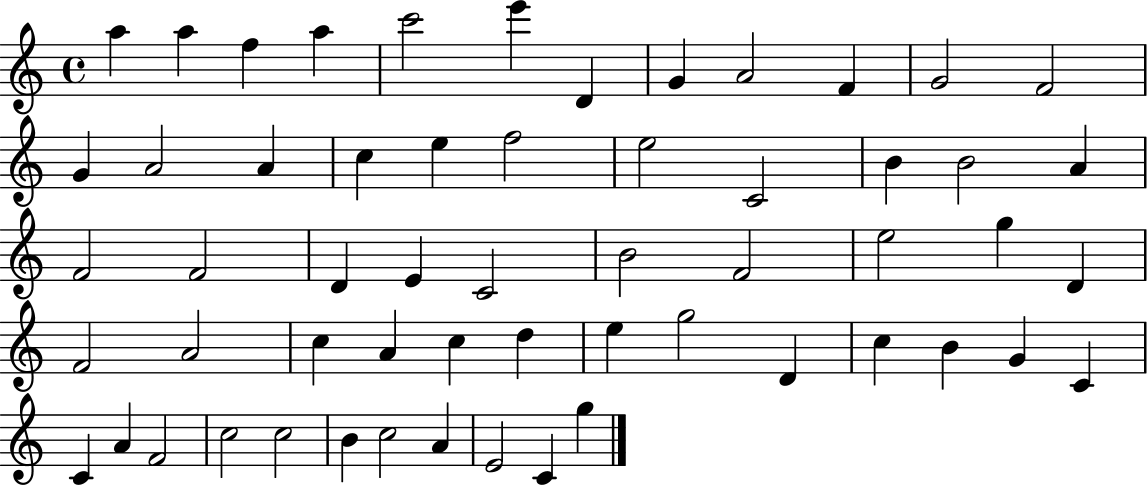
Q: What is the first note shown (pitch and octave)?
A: A5